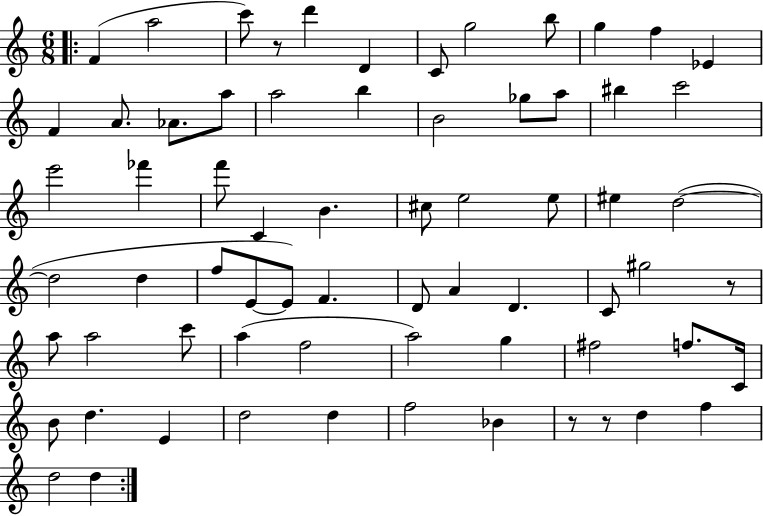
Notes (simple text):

F4/q A5/h C6/e R/e D6/q D4/q C4/e G5/h B5/e G5/q F5/q Eb4/q F4/q A4/e. Ab4/e. A5/e A5/h B5/q B4/h Gb5/e A5/e B#5/q C6/h E6/h Fb6/q F6/e C4/q B4/q. C#5/e E5/h E5/e E#5/q D5/h D5/h D5/q F5/e E4/e E4/e F4/q. D4/e A4/q D4/q. C4/e G#5/h R/e A5/e A5/h C6/e A5/q F5/h A5/h G5/q F#5/h F5/e. C4/s B4/e D5/q. E4/q D5/h D5/q F5/h Bb4/q R/e R/e D5/q F5/q D5/h D5/q